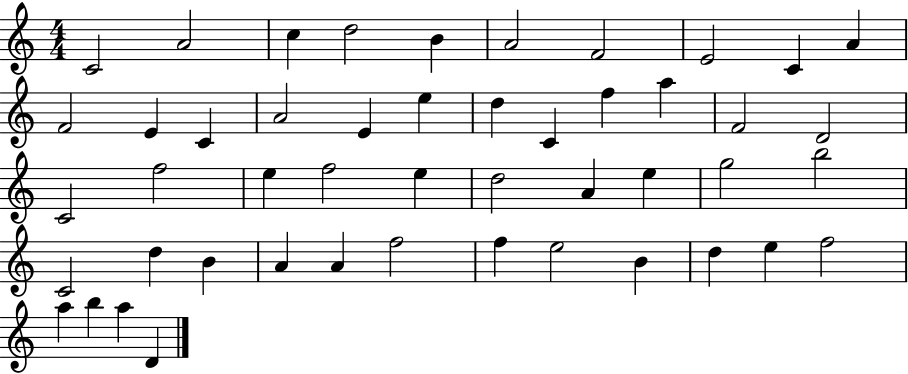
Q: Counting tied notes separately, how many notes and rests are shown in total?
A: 48